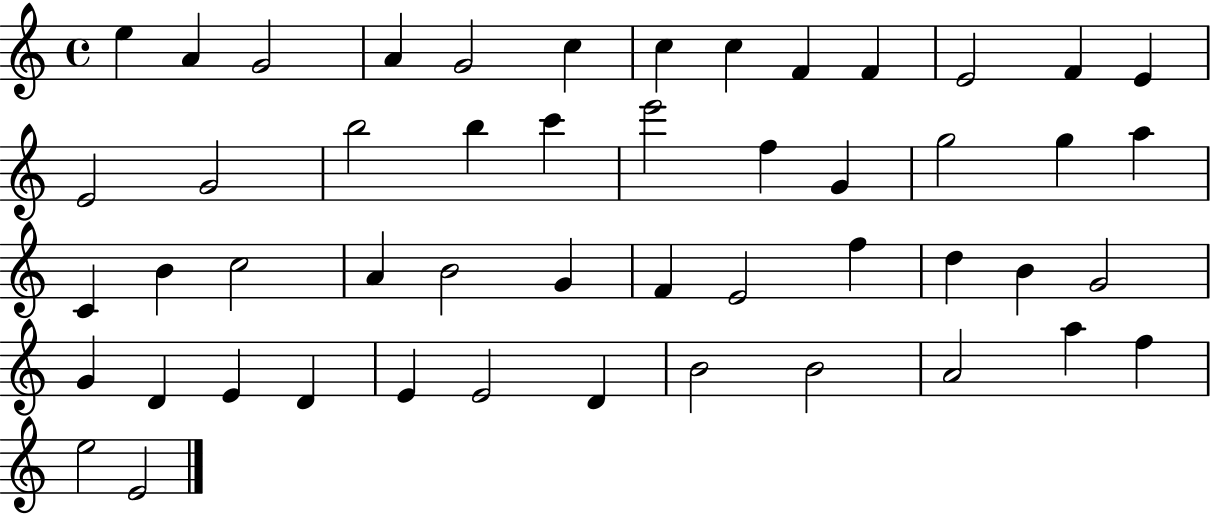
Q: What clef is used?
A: treble